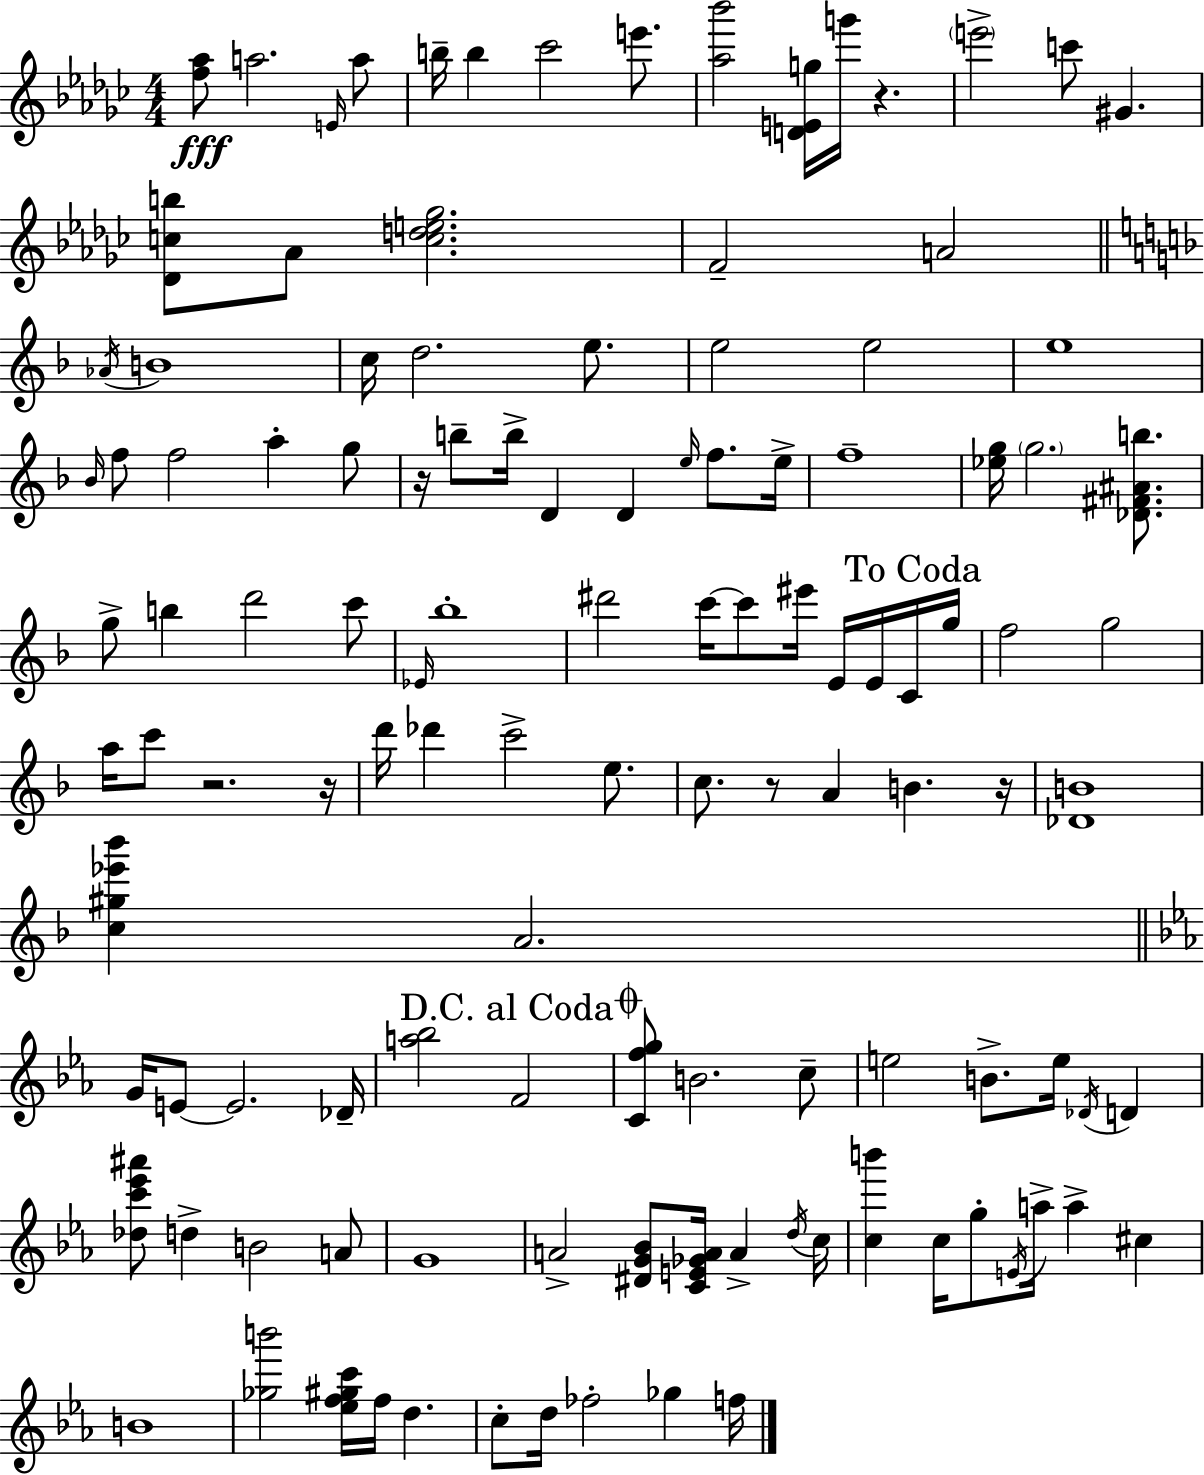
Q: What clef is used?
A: treble